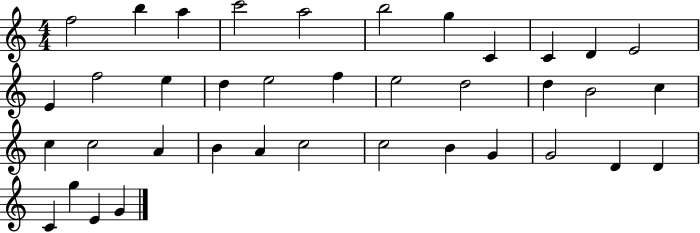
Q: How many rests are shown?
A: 0